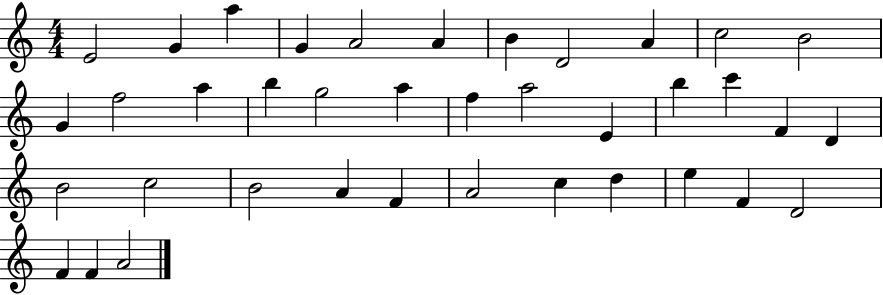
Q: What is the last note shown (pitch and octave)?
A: A4